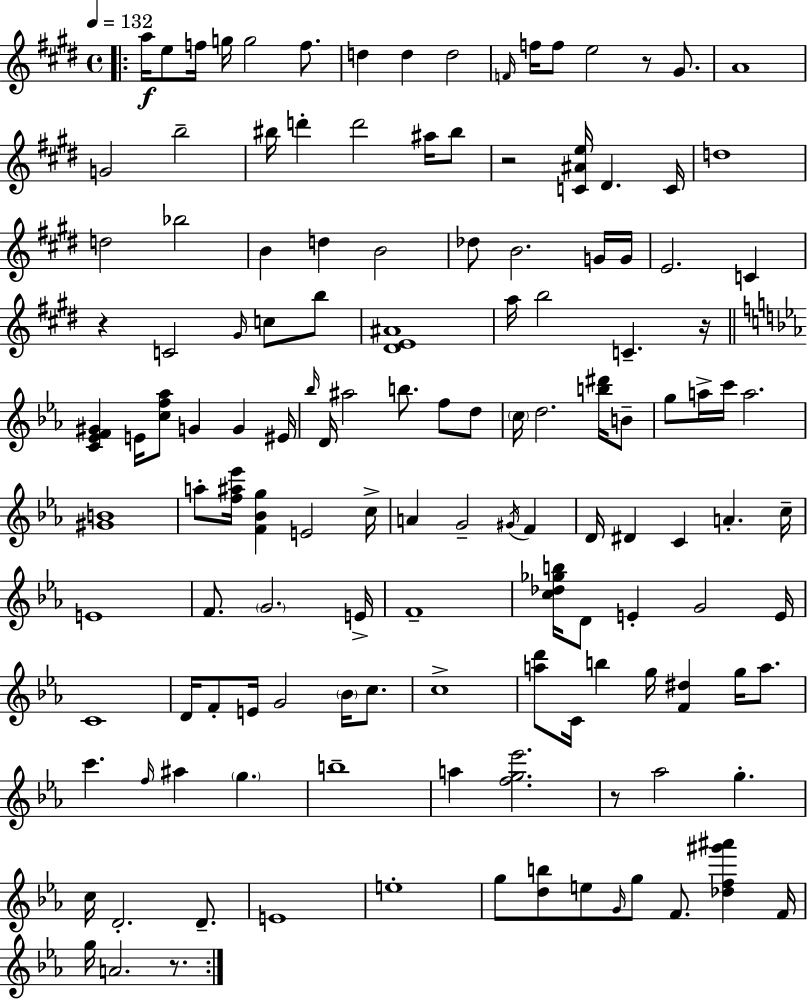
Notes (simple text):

A5/s E5/e F5/s G5/s G5/h F5/e. D5/q D5/q D5/h {F4/s} F5/s F5/e E5/h R/e G#4/e. A4/w G4/h B5/h B#5/s D6/q D6/h A#5/s B#5/e R/h [C4,A#4,E5]/s D#4/q. C4/s D5/w D5/h Bb5/h B4/q D5/q B4/h Db5/e B4/h. G4/s G4/s E4/h. C4/q R/q C4/h {G#4/s} C5/e B5/e [D#4,E4,A#4]/w A5/s B5/h C4/q. R/s [C4,Eb4,F4,G#4]/q E4/s [C5,F5,Ab5]/e G4/q G4/q E#4/s {Bb5/s} D4/s A#5/h B5/e. F5/e D5/e C5/s D5/h. [B5,D#6]/s B4/e G5/e A5/s C6/s A5/h. [G#4,B4]/w A5/e [F5,A#5,Eb6]/s [F4,Bb4,G5]/q E4/h C5/s A4/q G4/h {G#4/s} F4/q D4/s D#4/q C4/q A4/q. C5/s E4/w F4/e. G4/h. E4/s F4/w [C5,Db5,Gb5,B5]/s D4/e E4/q G4/h E4/s C4/w D4/s F4/e E4/s G4/h Bb4/s C5/e. C5/w [A5,D6]/e C4/s B5/q G5/s [F4,D#5]/q G5/s A5/e. C6/q. {F5/s} A#5/q G5/q. B5/w A5/q [F5,G5,Eb6]/h. R/e Ab5/h G5/q. C5/s D4/h. D4/e. E4/w E5/w G5/e [D5,B5]/e E5/e {G4/s} G5/e F4/e. [Db5,F5,G#6,A#6]/q F4/s G5/s A4/h. R/e.